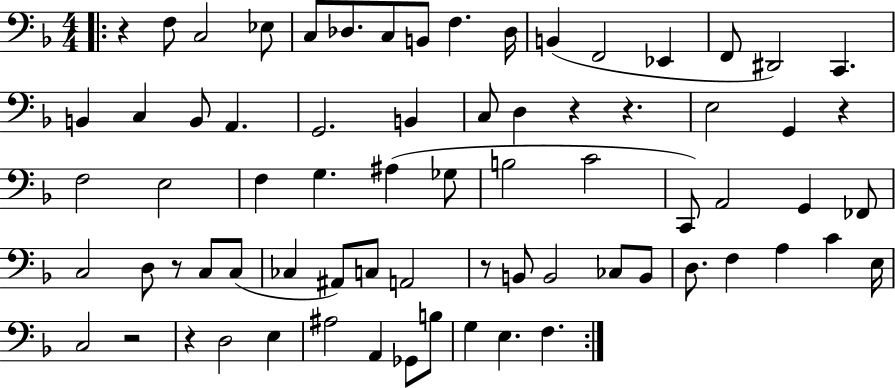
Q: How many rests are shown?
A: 8